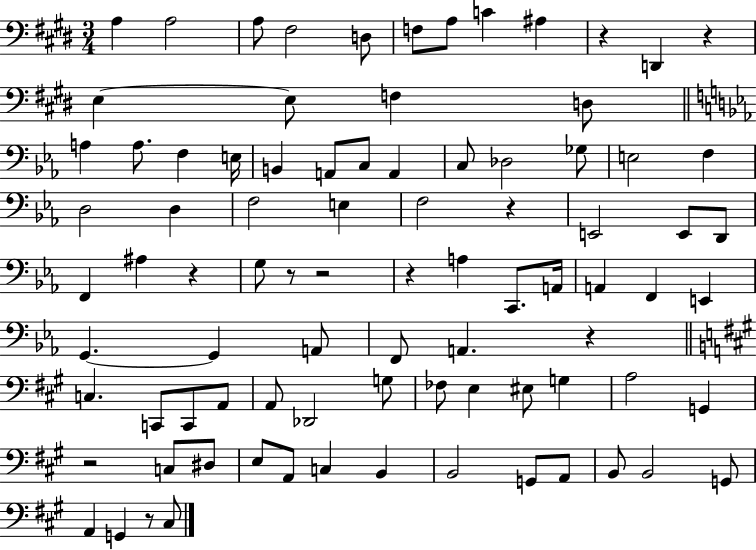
{
  \clef bass
  \numericTimeSignature
  \time 3/4
  \key e \major
  a4 a2 | a8 fis2 d8 | f8 a8 c'4 ais4 | r4 d,4 r4 | \break e4~ e8 f4 d8 | \bar "||" \break \key c \minor a4 a8. f4 e16 | b,4 a,8 c8 a,4 | c8 des2 ges8 | e2 f4 | \break d2 d4 | f2 e4 | f2 r4 | e,2 e,8 d,8 | \break f,4 ais4 r4 | g8 r8 r2 | r4 a4 c,8. a,16 | a,4 f,4 e,4 | \break g,4.~ g,4 a,8 | f,8 a,4. r4 | \bar "||" \break \key a \major c4. c,8 c,8 a,8 | a,8 des,2 g8 | fes8 e4 eis8 g4 | a2 g,4 | \break r2 c8 dis8 | e8 a,8 c4 b,4 | b,2 g,8 a,8 | b,8 b,2 g,8 | \break a,4 g,4 r8 cis8 | \bar "|."
}